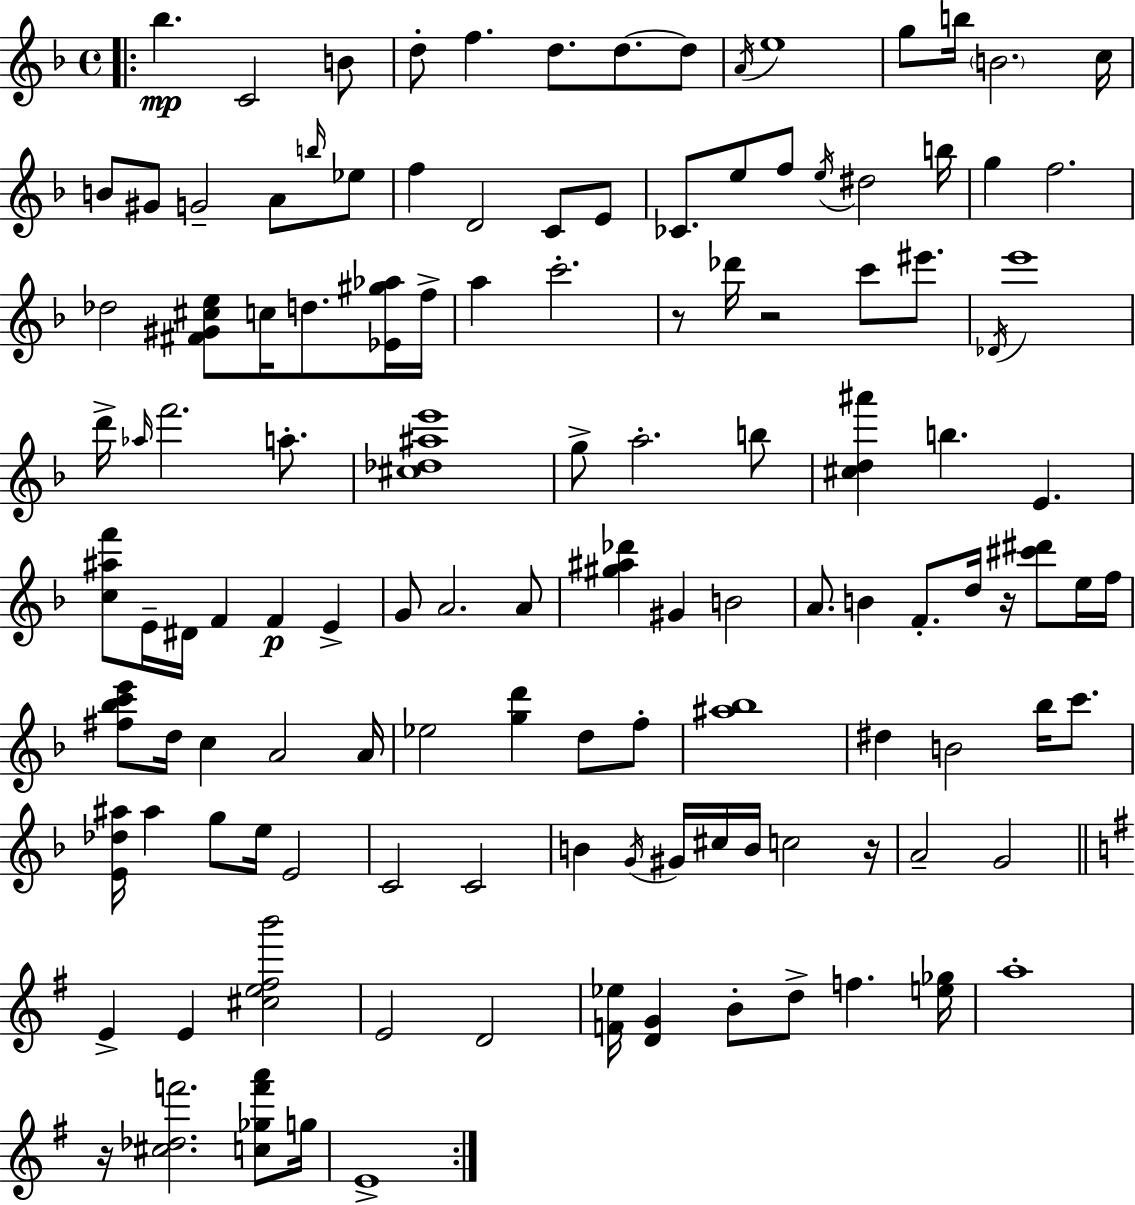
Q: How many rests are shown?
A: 5